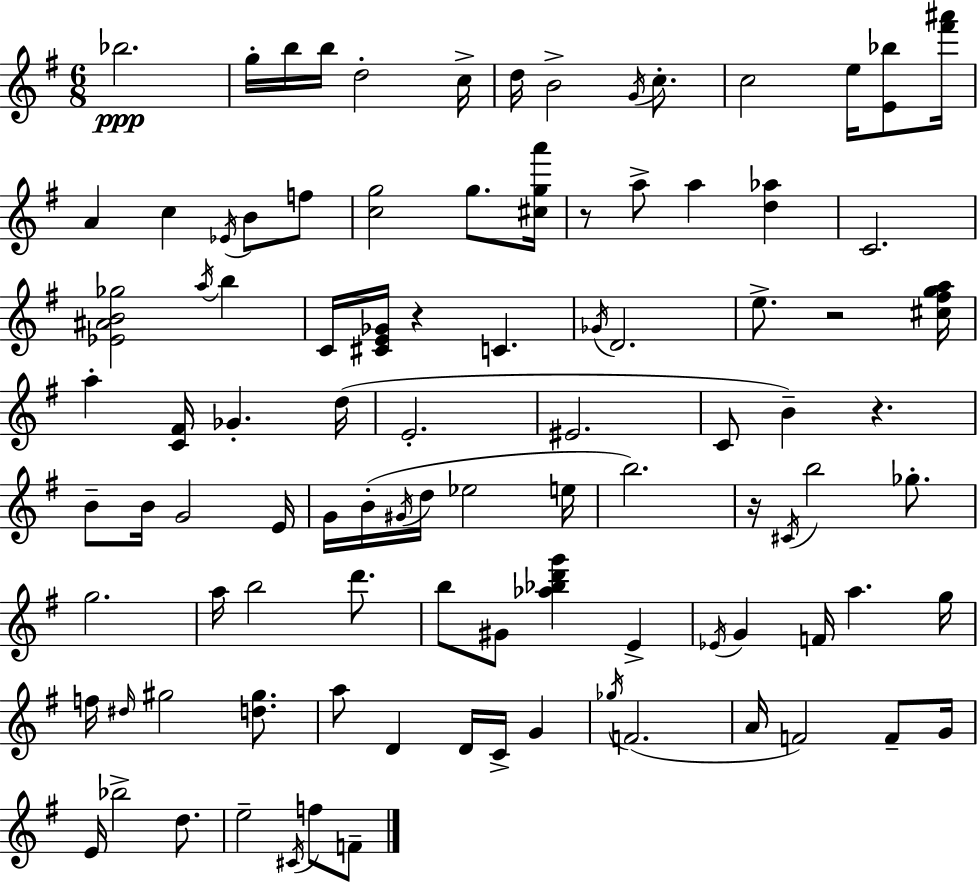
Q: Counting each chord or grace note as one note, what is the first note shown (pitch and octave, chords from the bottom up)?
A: Bb5